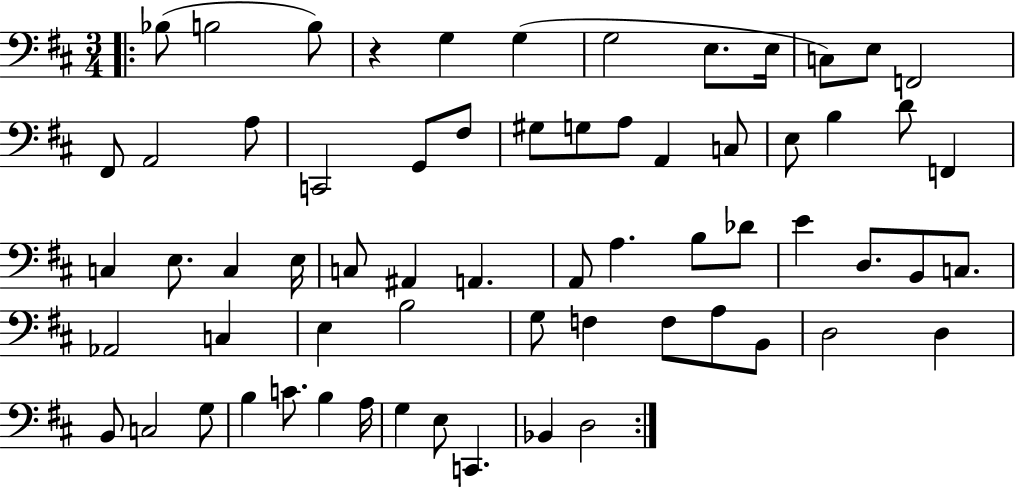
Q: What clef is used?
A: bass